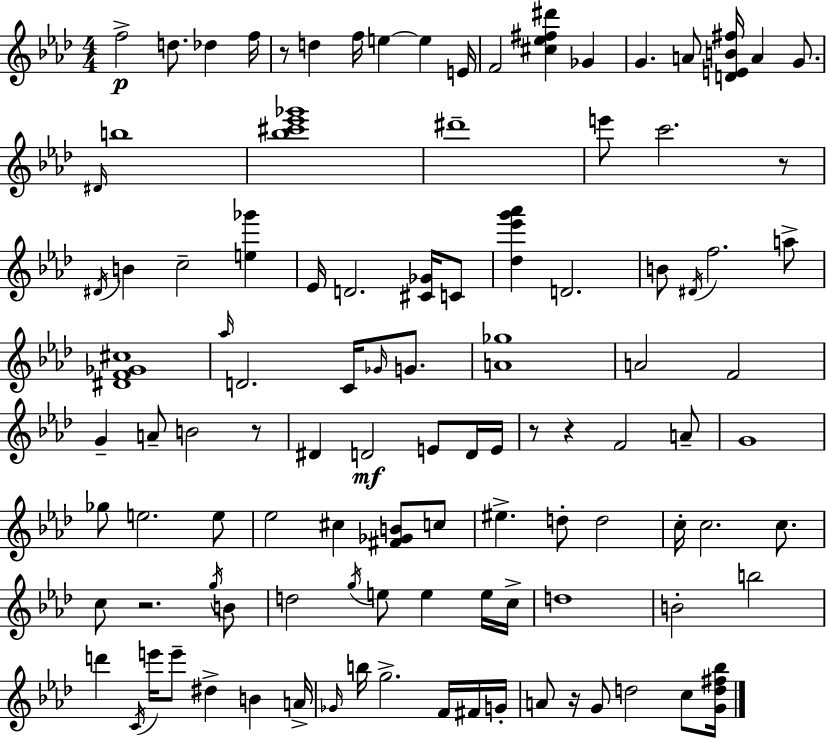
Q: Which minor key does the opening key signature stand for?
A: F minor